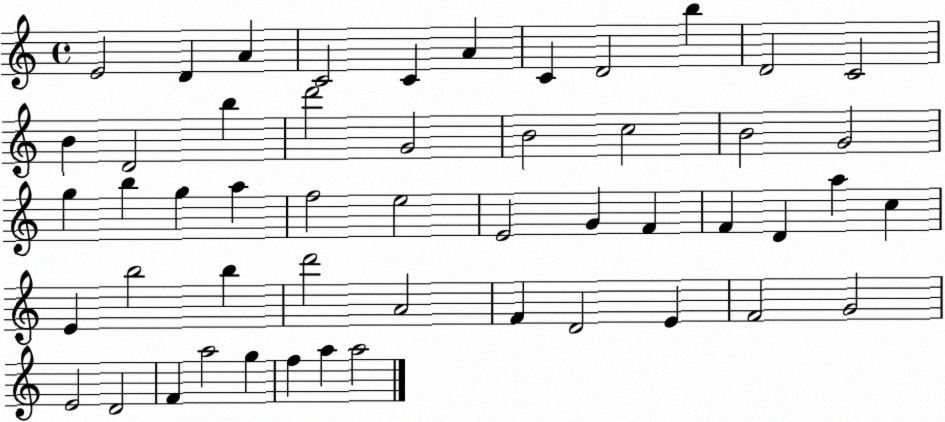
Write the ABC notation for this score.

X:1
T:
M:C
L:1/8
K:C
E4 D2 A2 | C4 C2 A2 | C2 D4 b2 | D4 C4 |
B2 D4 b2 | d'4 G4 | B4 c4 | B4 G4 |
g2 b2 g2 a2 | f4 e4 | E4 G2 F2 | F2 D2 a2 c2 |
E2 b4 b2 | d'4 A4 | F2 D4 E2 | F4 G4 |
E4 D4 | F2 a4 g2 | f2 a2 a4 |]